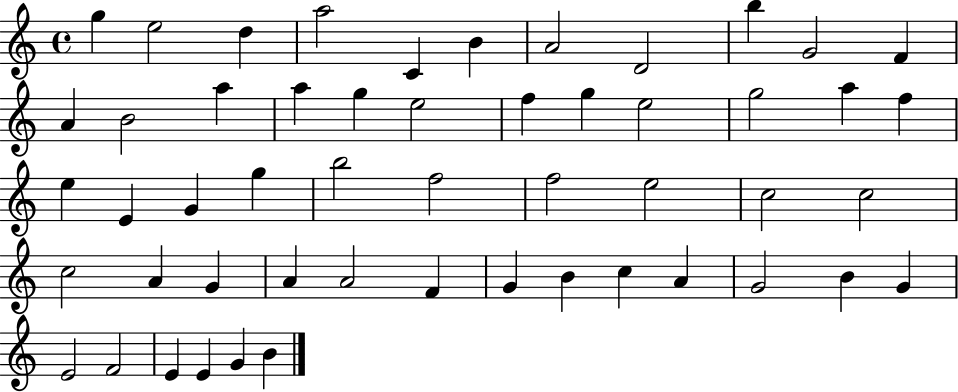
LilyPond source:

{
  \clef treble
  \time 4/4
  \defaultTimeSignature
  \key c \major
  g''4 e''2 d''4 | a''2 c'4 b'4 | a'2 d'2 | b''4 g'2 f'4 | \break a'4 b'2 a''4 | a''4 g''4 e''2 | f''4 g''4 e''2 | g''2 a''4 f''4 | \break e''4 e'4 g'4 g''4 | b''2 f''2 | f''2 e''2 | c''2 c''2 | \break c''2 a'4 g'4 | a'4 a'2 f'4 | g'4 b'4 c''4 a'4 | g'2 b'4 g'4 | \break e'2 f'2 | e'4 e'4 g'4 b'4 | \bar "|."
}